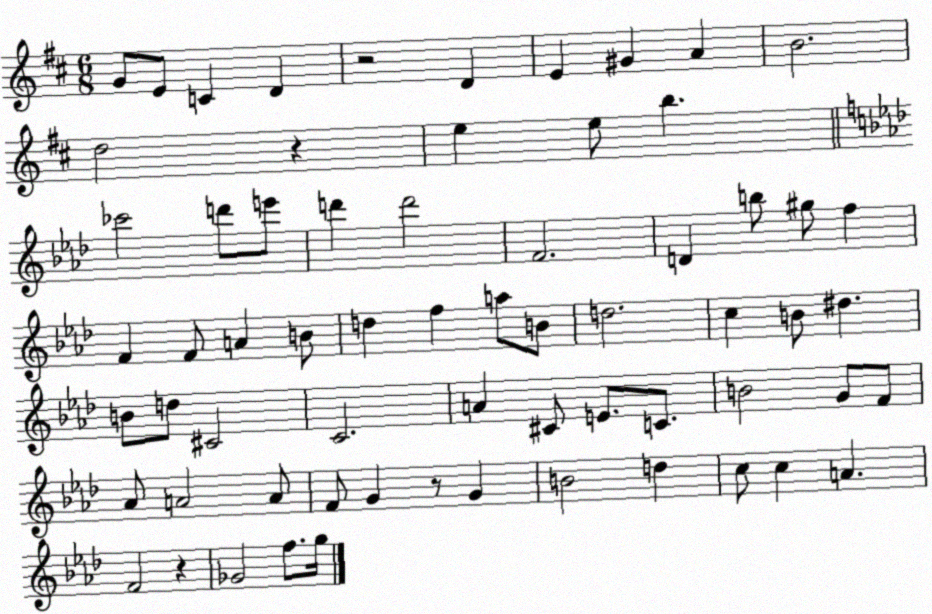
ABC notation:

X:1
T:
M:6/8
L:1/8
K:D
G E =C2 D2 | z4 D2 | E2 ^G2 A2 | B6 |
d4 z2 | e2 e b3 ||
K:Fm
_c'4 =d' =e' | =d'2 =d'4 | F6 | =D2 =b ^g f2 |
F2 F =A2 =B | =d2 f2 =a =B | =d6 | c2 =B ^d3 |
=B =d ^C4 | C6 | =A2 ^C =E3/2 =C3/2 | =B4 G F |
A =A4 =A | F G2 z G2 | =B4 =d2 | c c2 =A3 |
F4 z2 | _G4 f3/2 =g/2 |]